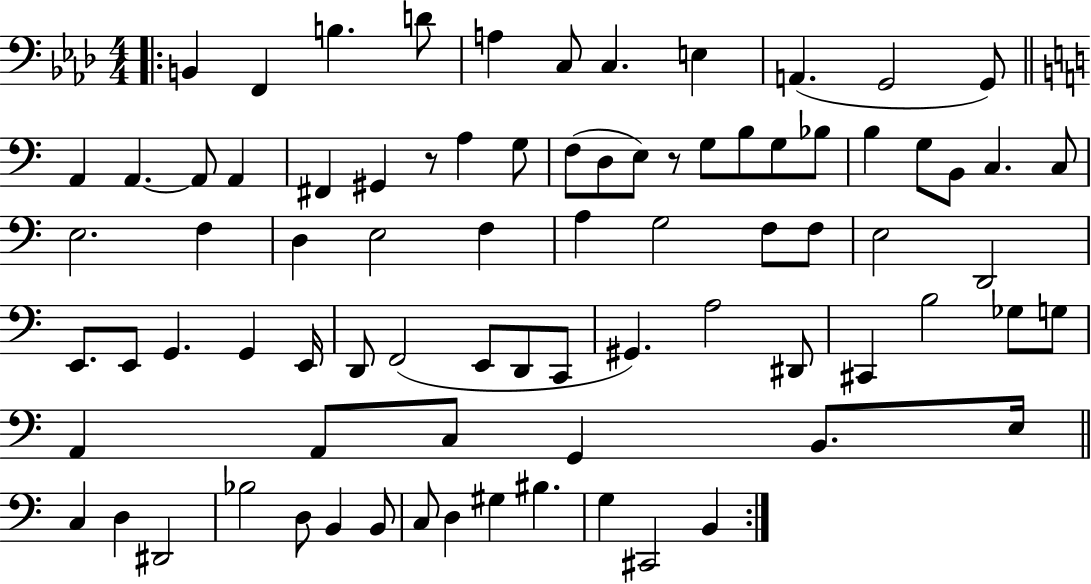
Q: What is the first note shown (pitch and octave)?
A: B2